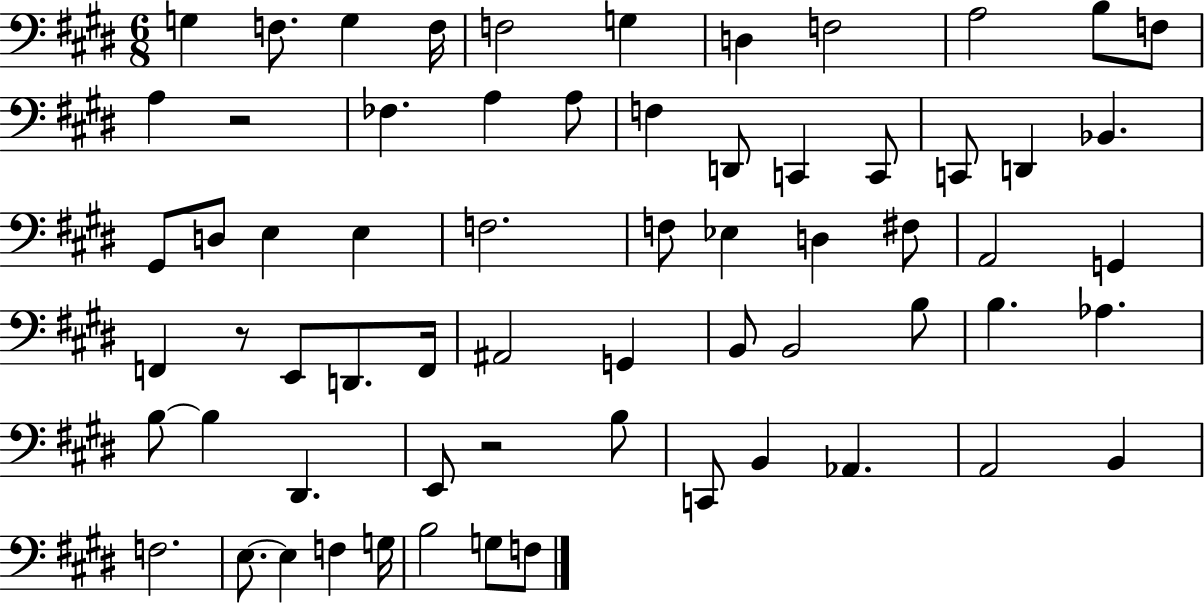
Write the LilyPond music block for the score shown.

{
  \clef bass
  \numericTimeSignature
  \time 6/8
  \key e \major
  g4 f8. g4 f16 | f2 g4 | d4 f2 | a2 b8 f8 | \break a4 r2 | fes4. a4 a8 | f4 d,8 c,4 c,8 | c,8 d,4 bes,4. | \break gis,8 d8 e4 e4 | f2. | f8 ees4 d4 fis8 | a,2 g,4 | \break f,4 r8 e,8 d,8. f,16 | ais,2 g,4 | b,8 b,2 b8 | b4. aes4. | \break b8~ b4 dis,4. | e,8 r2 b8 | c,8 b,4 aes,4. | a,2 b,4 | \break f2. | e8.~ e4 f4 g16 | b2 g8 f8 | \bar "|."
}